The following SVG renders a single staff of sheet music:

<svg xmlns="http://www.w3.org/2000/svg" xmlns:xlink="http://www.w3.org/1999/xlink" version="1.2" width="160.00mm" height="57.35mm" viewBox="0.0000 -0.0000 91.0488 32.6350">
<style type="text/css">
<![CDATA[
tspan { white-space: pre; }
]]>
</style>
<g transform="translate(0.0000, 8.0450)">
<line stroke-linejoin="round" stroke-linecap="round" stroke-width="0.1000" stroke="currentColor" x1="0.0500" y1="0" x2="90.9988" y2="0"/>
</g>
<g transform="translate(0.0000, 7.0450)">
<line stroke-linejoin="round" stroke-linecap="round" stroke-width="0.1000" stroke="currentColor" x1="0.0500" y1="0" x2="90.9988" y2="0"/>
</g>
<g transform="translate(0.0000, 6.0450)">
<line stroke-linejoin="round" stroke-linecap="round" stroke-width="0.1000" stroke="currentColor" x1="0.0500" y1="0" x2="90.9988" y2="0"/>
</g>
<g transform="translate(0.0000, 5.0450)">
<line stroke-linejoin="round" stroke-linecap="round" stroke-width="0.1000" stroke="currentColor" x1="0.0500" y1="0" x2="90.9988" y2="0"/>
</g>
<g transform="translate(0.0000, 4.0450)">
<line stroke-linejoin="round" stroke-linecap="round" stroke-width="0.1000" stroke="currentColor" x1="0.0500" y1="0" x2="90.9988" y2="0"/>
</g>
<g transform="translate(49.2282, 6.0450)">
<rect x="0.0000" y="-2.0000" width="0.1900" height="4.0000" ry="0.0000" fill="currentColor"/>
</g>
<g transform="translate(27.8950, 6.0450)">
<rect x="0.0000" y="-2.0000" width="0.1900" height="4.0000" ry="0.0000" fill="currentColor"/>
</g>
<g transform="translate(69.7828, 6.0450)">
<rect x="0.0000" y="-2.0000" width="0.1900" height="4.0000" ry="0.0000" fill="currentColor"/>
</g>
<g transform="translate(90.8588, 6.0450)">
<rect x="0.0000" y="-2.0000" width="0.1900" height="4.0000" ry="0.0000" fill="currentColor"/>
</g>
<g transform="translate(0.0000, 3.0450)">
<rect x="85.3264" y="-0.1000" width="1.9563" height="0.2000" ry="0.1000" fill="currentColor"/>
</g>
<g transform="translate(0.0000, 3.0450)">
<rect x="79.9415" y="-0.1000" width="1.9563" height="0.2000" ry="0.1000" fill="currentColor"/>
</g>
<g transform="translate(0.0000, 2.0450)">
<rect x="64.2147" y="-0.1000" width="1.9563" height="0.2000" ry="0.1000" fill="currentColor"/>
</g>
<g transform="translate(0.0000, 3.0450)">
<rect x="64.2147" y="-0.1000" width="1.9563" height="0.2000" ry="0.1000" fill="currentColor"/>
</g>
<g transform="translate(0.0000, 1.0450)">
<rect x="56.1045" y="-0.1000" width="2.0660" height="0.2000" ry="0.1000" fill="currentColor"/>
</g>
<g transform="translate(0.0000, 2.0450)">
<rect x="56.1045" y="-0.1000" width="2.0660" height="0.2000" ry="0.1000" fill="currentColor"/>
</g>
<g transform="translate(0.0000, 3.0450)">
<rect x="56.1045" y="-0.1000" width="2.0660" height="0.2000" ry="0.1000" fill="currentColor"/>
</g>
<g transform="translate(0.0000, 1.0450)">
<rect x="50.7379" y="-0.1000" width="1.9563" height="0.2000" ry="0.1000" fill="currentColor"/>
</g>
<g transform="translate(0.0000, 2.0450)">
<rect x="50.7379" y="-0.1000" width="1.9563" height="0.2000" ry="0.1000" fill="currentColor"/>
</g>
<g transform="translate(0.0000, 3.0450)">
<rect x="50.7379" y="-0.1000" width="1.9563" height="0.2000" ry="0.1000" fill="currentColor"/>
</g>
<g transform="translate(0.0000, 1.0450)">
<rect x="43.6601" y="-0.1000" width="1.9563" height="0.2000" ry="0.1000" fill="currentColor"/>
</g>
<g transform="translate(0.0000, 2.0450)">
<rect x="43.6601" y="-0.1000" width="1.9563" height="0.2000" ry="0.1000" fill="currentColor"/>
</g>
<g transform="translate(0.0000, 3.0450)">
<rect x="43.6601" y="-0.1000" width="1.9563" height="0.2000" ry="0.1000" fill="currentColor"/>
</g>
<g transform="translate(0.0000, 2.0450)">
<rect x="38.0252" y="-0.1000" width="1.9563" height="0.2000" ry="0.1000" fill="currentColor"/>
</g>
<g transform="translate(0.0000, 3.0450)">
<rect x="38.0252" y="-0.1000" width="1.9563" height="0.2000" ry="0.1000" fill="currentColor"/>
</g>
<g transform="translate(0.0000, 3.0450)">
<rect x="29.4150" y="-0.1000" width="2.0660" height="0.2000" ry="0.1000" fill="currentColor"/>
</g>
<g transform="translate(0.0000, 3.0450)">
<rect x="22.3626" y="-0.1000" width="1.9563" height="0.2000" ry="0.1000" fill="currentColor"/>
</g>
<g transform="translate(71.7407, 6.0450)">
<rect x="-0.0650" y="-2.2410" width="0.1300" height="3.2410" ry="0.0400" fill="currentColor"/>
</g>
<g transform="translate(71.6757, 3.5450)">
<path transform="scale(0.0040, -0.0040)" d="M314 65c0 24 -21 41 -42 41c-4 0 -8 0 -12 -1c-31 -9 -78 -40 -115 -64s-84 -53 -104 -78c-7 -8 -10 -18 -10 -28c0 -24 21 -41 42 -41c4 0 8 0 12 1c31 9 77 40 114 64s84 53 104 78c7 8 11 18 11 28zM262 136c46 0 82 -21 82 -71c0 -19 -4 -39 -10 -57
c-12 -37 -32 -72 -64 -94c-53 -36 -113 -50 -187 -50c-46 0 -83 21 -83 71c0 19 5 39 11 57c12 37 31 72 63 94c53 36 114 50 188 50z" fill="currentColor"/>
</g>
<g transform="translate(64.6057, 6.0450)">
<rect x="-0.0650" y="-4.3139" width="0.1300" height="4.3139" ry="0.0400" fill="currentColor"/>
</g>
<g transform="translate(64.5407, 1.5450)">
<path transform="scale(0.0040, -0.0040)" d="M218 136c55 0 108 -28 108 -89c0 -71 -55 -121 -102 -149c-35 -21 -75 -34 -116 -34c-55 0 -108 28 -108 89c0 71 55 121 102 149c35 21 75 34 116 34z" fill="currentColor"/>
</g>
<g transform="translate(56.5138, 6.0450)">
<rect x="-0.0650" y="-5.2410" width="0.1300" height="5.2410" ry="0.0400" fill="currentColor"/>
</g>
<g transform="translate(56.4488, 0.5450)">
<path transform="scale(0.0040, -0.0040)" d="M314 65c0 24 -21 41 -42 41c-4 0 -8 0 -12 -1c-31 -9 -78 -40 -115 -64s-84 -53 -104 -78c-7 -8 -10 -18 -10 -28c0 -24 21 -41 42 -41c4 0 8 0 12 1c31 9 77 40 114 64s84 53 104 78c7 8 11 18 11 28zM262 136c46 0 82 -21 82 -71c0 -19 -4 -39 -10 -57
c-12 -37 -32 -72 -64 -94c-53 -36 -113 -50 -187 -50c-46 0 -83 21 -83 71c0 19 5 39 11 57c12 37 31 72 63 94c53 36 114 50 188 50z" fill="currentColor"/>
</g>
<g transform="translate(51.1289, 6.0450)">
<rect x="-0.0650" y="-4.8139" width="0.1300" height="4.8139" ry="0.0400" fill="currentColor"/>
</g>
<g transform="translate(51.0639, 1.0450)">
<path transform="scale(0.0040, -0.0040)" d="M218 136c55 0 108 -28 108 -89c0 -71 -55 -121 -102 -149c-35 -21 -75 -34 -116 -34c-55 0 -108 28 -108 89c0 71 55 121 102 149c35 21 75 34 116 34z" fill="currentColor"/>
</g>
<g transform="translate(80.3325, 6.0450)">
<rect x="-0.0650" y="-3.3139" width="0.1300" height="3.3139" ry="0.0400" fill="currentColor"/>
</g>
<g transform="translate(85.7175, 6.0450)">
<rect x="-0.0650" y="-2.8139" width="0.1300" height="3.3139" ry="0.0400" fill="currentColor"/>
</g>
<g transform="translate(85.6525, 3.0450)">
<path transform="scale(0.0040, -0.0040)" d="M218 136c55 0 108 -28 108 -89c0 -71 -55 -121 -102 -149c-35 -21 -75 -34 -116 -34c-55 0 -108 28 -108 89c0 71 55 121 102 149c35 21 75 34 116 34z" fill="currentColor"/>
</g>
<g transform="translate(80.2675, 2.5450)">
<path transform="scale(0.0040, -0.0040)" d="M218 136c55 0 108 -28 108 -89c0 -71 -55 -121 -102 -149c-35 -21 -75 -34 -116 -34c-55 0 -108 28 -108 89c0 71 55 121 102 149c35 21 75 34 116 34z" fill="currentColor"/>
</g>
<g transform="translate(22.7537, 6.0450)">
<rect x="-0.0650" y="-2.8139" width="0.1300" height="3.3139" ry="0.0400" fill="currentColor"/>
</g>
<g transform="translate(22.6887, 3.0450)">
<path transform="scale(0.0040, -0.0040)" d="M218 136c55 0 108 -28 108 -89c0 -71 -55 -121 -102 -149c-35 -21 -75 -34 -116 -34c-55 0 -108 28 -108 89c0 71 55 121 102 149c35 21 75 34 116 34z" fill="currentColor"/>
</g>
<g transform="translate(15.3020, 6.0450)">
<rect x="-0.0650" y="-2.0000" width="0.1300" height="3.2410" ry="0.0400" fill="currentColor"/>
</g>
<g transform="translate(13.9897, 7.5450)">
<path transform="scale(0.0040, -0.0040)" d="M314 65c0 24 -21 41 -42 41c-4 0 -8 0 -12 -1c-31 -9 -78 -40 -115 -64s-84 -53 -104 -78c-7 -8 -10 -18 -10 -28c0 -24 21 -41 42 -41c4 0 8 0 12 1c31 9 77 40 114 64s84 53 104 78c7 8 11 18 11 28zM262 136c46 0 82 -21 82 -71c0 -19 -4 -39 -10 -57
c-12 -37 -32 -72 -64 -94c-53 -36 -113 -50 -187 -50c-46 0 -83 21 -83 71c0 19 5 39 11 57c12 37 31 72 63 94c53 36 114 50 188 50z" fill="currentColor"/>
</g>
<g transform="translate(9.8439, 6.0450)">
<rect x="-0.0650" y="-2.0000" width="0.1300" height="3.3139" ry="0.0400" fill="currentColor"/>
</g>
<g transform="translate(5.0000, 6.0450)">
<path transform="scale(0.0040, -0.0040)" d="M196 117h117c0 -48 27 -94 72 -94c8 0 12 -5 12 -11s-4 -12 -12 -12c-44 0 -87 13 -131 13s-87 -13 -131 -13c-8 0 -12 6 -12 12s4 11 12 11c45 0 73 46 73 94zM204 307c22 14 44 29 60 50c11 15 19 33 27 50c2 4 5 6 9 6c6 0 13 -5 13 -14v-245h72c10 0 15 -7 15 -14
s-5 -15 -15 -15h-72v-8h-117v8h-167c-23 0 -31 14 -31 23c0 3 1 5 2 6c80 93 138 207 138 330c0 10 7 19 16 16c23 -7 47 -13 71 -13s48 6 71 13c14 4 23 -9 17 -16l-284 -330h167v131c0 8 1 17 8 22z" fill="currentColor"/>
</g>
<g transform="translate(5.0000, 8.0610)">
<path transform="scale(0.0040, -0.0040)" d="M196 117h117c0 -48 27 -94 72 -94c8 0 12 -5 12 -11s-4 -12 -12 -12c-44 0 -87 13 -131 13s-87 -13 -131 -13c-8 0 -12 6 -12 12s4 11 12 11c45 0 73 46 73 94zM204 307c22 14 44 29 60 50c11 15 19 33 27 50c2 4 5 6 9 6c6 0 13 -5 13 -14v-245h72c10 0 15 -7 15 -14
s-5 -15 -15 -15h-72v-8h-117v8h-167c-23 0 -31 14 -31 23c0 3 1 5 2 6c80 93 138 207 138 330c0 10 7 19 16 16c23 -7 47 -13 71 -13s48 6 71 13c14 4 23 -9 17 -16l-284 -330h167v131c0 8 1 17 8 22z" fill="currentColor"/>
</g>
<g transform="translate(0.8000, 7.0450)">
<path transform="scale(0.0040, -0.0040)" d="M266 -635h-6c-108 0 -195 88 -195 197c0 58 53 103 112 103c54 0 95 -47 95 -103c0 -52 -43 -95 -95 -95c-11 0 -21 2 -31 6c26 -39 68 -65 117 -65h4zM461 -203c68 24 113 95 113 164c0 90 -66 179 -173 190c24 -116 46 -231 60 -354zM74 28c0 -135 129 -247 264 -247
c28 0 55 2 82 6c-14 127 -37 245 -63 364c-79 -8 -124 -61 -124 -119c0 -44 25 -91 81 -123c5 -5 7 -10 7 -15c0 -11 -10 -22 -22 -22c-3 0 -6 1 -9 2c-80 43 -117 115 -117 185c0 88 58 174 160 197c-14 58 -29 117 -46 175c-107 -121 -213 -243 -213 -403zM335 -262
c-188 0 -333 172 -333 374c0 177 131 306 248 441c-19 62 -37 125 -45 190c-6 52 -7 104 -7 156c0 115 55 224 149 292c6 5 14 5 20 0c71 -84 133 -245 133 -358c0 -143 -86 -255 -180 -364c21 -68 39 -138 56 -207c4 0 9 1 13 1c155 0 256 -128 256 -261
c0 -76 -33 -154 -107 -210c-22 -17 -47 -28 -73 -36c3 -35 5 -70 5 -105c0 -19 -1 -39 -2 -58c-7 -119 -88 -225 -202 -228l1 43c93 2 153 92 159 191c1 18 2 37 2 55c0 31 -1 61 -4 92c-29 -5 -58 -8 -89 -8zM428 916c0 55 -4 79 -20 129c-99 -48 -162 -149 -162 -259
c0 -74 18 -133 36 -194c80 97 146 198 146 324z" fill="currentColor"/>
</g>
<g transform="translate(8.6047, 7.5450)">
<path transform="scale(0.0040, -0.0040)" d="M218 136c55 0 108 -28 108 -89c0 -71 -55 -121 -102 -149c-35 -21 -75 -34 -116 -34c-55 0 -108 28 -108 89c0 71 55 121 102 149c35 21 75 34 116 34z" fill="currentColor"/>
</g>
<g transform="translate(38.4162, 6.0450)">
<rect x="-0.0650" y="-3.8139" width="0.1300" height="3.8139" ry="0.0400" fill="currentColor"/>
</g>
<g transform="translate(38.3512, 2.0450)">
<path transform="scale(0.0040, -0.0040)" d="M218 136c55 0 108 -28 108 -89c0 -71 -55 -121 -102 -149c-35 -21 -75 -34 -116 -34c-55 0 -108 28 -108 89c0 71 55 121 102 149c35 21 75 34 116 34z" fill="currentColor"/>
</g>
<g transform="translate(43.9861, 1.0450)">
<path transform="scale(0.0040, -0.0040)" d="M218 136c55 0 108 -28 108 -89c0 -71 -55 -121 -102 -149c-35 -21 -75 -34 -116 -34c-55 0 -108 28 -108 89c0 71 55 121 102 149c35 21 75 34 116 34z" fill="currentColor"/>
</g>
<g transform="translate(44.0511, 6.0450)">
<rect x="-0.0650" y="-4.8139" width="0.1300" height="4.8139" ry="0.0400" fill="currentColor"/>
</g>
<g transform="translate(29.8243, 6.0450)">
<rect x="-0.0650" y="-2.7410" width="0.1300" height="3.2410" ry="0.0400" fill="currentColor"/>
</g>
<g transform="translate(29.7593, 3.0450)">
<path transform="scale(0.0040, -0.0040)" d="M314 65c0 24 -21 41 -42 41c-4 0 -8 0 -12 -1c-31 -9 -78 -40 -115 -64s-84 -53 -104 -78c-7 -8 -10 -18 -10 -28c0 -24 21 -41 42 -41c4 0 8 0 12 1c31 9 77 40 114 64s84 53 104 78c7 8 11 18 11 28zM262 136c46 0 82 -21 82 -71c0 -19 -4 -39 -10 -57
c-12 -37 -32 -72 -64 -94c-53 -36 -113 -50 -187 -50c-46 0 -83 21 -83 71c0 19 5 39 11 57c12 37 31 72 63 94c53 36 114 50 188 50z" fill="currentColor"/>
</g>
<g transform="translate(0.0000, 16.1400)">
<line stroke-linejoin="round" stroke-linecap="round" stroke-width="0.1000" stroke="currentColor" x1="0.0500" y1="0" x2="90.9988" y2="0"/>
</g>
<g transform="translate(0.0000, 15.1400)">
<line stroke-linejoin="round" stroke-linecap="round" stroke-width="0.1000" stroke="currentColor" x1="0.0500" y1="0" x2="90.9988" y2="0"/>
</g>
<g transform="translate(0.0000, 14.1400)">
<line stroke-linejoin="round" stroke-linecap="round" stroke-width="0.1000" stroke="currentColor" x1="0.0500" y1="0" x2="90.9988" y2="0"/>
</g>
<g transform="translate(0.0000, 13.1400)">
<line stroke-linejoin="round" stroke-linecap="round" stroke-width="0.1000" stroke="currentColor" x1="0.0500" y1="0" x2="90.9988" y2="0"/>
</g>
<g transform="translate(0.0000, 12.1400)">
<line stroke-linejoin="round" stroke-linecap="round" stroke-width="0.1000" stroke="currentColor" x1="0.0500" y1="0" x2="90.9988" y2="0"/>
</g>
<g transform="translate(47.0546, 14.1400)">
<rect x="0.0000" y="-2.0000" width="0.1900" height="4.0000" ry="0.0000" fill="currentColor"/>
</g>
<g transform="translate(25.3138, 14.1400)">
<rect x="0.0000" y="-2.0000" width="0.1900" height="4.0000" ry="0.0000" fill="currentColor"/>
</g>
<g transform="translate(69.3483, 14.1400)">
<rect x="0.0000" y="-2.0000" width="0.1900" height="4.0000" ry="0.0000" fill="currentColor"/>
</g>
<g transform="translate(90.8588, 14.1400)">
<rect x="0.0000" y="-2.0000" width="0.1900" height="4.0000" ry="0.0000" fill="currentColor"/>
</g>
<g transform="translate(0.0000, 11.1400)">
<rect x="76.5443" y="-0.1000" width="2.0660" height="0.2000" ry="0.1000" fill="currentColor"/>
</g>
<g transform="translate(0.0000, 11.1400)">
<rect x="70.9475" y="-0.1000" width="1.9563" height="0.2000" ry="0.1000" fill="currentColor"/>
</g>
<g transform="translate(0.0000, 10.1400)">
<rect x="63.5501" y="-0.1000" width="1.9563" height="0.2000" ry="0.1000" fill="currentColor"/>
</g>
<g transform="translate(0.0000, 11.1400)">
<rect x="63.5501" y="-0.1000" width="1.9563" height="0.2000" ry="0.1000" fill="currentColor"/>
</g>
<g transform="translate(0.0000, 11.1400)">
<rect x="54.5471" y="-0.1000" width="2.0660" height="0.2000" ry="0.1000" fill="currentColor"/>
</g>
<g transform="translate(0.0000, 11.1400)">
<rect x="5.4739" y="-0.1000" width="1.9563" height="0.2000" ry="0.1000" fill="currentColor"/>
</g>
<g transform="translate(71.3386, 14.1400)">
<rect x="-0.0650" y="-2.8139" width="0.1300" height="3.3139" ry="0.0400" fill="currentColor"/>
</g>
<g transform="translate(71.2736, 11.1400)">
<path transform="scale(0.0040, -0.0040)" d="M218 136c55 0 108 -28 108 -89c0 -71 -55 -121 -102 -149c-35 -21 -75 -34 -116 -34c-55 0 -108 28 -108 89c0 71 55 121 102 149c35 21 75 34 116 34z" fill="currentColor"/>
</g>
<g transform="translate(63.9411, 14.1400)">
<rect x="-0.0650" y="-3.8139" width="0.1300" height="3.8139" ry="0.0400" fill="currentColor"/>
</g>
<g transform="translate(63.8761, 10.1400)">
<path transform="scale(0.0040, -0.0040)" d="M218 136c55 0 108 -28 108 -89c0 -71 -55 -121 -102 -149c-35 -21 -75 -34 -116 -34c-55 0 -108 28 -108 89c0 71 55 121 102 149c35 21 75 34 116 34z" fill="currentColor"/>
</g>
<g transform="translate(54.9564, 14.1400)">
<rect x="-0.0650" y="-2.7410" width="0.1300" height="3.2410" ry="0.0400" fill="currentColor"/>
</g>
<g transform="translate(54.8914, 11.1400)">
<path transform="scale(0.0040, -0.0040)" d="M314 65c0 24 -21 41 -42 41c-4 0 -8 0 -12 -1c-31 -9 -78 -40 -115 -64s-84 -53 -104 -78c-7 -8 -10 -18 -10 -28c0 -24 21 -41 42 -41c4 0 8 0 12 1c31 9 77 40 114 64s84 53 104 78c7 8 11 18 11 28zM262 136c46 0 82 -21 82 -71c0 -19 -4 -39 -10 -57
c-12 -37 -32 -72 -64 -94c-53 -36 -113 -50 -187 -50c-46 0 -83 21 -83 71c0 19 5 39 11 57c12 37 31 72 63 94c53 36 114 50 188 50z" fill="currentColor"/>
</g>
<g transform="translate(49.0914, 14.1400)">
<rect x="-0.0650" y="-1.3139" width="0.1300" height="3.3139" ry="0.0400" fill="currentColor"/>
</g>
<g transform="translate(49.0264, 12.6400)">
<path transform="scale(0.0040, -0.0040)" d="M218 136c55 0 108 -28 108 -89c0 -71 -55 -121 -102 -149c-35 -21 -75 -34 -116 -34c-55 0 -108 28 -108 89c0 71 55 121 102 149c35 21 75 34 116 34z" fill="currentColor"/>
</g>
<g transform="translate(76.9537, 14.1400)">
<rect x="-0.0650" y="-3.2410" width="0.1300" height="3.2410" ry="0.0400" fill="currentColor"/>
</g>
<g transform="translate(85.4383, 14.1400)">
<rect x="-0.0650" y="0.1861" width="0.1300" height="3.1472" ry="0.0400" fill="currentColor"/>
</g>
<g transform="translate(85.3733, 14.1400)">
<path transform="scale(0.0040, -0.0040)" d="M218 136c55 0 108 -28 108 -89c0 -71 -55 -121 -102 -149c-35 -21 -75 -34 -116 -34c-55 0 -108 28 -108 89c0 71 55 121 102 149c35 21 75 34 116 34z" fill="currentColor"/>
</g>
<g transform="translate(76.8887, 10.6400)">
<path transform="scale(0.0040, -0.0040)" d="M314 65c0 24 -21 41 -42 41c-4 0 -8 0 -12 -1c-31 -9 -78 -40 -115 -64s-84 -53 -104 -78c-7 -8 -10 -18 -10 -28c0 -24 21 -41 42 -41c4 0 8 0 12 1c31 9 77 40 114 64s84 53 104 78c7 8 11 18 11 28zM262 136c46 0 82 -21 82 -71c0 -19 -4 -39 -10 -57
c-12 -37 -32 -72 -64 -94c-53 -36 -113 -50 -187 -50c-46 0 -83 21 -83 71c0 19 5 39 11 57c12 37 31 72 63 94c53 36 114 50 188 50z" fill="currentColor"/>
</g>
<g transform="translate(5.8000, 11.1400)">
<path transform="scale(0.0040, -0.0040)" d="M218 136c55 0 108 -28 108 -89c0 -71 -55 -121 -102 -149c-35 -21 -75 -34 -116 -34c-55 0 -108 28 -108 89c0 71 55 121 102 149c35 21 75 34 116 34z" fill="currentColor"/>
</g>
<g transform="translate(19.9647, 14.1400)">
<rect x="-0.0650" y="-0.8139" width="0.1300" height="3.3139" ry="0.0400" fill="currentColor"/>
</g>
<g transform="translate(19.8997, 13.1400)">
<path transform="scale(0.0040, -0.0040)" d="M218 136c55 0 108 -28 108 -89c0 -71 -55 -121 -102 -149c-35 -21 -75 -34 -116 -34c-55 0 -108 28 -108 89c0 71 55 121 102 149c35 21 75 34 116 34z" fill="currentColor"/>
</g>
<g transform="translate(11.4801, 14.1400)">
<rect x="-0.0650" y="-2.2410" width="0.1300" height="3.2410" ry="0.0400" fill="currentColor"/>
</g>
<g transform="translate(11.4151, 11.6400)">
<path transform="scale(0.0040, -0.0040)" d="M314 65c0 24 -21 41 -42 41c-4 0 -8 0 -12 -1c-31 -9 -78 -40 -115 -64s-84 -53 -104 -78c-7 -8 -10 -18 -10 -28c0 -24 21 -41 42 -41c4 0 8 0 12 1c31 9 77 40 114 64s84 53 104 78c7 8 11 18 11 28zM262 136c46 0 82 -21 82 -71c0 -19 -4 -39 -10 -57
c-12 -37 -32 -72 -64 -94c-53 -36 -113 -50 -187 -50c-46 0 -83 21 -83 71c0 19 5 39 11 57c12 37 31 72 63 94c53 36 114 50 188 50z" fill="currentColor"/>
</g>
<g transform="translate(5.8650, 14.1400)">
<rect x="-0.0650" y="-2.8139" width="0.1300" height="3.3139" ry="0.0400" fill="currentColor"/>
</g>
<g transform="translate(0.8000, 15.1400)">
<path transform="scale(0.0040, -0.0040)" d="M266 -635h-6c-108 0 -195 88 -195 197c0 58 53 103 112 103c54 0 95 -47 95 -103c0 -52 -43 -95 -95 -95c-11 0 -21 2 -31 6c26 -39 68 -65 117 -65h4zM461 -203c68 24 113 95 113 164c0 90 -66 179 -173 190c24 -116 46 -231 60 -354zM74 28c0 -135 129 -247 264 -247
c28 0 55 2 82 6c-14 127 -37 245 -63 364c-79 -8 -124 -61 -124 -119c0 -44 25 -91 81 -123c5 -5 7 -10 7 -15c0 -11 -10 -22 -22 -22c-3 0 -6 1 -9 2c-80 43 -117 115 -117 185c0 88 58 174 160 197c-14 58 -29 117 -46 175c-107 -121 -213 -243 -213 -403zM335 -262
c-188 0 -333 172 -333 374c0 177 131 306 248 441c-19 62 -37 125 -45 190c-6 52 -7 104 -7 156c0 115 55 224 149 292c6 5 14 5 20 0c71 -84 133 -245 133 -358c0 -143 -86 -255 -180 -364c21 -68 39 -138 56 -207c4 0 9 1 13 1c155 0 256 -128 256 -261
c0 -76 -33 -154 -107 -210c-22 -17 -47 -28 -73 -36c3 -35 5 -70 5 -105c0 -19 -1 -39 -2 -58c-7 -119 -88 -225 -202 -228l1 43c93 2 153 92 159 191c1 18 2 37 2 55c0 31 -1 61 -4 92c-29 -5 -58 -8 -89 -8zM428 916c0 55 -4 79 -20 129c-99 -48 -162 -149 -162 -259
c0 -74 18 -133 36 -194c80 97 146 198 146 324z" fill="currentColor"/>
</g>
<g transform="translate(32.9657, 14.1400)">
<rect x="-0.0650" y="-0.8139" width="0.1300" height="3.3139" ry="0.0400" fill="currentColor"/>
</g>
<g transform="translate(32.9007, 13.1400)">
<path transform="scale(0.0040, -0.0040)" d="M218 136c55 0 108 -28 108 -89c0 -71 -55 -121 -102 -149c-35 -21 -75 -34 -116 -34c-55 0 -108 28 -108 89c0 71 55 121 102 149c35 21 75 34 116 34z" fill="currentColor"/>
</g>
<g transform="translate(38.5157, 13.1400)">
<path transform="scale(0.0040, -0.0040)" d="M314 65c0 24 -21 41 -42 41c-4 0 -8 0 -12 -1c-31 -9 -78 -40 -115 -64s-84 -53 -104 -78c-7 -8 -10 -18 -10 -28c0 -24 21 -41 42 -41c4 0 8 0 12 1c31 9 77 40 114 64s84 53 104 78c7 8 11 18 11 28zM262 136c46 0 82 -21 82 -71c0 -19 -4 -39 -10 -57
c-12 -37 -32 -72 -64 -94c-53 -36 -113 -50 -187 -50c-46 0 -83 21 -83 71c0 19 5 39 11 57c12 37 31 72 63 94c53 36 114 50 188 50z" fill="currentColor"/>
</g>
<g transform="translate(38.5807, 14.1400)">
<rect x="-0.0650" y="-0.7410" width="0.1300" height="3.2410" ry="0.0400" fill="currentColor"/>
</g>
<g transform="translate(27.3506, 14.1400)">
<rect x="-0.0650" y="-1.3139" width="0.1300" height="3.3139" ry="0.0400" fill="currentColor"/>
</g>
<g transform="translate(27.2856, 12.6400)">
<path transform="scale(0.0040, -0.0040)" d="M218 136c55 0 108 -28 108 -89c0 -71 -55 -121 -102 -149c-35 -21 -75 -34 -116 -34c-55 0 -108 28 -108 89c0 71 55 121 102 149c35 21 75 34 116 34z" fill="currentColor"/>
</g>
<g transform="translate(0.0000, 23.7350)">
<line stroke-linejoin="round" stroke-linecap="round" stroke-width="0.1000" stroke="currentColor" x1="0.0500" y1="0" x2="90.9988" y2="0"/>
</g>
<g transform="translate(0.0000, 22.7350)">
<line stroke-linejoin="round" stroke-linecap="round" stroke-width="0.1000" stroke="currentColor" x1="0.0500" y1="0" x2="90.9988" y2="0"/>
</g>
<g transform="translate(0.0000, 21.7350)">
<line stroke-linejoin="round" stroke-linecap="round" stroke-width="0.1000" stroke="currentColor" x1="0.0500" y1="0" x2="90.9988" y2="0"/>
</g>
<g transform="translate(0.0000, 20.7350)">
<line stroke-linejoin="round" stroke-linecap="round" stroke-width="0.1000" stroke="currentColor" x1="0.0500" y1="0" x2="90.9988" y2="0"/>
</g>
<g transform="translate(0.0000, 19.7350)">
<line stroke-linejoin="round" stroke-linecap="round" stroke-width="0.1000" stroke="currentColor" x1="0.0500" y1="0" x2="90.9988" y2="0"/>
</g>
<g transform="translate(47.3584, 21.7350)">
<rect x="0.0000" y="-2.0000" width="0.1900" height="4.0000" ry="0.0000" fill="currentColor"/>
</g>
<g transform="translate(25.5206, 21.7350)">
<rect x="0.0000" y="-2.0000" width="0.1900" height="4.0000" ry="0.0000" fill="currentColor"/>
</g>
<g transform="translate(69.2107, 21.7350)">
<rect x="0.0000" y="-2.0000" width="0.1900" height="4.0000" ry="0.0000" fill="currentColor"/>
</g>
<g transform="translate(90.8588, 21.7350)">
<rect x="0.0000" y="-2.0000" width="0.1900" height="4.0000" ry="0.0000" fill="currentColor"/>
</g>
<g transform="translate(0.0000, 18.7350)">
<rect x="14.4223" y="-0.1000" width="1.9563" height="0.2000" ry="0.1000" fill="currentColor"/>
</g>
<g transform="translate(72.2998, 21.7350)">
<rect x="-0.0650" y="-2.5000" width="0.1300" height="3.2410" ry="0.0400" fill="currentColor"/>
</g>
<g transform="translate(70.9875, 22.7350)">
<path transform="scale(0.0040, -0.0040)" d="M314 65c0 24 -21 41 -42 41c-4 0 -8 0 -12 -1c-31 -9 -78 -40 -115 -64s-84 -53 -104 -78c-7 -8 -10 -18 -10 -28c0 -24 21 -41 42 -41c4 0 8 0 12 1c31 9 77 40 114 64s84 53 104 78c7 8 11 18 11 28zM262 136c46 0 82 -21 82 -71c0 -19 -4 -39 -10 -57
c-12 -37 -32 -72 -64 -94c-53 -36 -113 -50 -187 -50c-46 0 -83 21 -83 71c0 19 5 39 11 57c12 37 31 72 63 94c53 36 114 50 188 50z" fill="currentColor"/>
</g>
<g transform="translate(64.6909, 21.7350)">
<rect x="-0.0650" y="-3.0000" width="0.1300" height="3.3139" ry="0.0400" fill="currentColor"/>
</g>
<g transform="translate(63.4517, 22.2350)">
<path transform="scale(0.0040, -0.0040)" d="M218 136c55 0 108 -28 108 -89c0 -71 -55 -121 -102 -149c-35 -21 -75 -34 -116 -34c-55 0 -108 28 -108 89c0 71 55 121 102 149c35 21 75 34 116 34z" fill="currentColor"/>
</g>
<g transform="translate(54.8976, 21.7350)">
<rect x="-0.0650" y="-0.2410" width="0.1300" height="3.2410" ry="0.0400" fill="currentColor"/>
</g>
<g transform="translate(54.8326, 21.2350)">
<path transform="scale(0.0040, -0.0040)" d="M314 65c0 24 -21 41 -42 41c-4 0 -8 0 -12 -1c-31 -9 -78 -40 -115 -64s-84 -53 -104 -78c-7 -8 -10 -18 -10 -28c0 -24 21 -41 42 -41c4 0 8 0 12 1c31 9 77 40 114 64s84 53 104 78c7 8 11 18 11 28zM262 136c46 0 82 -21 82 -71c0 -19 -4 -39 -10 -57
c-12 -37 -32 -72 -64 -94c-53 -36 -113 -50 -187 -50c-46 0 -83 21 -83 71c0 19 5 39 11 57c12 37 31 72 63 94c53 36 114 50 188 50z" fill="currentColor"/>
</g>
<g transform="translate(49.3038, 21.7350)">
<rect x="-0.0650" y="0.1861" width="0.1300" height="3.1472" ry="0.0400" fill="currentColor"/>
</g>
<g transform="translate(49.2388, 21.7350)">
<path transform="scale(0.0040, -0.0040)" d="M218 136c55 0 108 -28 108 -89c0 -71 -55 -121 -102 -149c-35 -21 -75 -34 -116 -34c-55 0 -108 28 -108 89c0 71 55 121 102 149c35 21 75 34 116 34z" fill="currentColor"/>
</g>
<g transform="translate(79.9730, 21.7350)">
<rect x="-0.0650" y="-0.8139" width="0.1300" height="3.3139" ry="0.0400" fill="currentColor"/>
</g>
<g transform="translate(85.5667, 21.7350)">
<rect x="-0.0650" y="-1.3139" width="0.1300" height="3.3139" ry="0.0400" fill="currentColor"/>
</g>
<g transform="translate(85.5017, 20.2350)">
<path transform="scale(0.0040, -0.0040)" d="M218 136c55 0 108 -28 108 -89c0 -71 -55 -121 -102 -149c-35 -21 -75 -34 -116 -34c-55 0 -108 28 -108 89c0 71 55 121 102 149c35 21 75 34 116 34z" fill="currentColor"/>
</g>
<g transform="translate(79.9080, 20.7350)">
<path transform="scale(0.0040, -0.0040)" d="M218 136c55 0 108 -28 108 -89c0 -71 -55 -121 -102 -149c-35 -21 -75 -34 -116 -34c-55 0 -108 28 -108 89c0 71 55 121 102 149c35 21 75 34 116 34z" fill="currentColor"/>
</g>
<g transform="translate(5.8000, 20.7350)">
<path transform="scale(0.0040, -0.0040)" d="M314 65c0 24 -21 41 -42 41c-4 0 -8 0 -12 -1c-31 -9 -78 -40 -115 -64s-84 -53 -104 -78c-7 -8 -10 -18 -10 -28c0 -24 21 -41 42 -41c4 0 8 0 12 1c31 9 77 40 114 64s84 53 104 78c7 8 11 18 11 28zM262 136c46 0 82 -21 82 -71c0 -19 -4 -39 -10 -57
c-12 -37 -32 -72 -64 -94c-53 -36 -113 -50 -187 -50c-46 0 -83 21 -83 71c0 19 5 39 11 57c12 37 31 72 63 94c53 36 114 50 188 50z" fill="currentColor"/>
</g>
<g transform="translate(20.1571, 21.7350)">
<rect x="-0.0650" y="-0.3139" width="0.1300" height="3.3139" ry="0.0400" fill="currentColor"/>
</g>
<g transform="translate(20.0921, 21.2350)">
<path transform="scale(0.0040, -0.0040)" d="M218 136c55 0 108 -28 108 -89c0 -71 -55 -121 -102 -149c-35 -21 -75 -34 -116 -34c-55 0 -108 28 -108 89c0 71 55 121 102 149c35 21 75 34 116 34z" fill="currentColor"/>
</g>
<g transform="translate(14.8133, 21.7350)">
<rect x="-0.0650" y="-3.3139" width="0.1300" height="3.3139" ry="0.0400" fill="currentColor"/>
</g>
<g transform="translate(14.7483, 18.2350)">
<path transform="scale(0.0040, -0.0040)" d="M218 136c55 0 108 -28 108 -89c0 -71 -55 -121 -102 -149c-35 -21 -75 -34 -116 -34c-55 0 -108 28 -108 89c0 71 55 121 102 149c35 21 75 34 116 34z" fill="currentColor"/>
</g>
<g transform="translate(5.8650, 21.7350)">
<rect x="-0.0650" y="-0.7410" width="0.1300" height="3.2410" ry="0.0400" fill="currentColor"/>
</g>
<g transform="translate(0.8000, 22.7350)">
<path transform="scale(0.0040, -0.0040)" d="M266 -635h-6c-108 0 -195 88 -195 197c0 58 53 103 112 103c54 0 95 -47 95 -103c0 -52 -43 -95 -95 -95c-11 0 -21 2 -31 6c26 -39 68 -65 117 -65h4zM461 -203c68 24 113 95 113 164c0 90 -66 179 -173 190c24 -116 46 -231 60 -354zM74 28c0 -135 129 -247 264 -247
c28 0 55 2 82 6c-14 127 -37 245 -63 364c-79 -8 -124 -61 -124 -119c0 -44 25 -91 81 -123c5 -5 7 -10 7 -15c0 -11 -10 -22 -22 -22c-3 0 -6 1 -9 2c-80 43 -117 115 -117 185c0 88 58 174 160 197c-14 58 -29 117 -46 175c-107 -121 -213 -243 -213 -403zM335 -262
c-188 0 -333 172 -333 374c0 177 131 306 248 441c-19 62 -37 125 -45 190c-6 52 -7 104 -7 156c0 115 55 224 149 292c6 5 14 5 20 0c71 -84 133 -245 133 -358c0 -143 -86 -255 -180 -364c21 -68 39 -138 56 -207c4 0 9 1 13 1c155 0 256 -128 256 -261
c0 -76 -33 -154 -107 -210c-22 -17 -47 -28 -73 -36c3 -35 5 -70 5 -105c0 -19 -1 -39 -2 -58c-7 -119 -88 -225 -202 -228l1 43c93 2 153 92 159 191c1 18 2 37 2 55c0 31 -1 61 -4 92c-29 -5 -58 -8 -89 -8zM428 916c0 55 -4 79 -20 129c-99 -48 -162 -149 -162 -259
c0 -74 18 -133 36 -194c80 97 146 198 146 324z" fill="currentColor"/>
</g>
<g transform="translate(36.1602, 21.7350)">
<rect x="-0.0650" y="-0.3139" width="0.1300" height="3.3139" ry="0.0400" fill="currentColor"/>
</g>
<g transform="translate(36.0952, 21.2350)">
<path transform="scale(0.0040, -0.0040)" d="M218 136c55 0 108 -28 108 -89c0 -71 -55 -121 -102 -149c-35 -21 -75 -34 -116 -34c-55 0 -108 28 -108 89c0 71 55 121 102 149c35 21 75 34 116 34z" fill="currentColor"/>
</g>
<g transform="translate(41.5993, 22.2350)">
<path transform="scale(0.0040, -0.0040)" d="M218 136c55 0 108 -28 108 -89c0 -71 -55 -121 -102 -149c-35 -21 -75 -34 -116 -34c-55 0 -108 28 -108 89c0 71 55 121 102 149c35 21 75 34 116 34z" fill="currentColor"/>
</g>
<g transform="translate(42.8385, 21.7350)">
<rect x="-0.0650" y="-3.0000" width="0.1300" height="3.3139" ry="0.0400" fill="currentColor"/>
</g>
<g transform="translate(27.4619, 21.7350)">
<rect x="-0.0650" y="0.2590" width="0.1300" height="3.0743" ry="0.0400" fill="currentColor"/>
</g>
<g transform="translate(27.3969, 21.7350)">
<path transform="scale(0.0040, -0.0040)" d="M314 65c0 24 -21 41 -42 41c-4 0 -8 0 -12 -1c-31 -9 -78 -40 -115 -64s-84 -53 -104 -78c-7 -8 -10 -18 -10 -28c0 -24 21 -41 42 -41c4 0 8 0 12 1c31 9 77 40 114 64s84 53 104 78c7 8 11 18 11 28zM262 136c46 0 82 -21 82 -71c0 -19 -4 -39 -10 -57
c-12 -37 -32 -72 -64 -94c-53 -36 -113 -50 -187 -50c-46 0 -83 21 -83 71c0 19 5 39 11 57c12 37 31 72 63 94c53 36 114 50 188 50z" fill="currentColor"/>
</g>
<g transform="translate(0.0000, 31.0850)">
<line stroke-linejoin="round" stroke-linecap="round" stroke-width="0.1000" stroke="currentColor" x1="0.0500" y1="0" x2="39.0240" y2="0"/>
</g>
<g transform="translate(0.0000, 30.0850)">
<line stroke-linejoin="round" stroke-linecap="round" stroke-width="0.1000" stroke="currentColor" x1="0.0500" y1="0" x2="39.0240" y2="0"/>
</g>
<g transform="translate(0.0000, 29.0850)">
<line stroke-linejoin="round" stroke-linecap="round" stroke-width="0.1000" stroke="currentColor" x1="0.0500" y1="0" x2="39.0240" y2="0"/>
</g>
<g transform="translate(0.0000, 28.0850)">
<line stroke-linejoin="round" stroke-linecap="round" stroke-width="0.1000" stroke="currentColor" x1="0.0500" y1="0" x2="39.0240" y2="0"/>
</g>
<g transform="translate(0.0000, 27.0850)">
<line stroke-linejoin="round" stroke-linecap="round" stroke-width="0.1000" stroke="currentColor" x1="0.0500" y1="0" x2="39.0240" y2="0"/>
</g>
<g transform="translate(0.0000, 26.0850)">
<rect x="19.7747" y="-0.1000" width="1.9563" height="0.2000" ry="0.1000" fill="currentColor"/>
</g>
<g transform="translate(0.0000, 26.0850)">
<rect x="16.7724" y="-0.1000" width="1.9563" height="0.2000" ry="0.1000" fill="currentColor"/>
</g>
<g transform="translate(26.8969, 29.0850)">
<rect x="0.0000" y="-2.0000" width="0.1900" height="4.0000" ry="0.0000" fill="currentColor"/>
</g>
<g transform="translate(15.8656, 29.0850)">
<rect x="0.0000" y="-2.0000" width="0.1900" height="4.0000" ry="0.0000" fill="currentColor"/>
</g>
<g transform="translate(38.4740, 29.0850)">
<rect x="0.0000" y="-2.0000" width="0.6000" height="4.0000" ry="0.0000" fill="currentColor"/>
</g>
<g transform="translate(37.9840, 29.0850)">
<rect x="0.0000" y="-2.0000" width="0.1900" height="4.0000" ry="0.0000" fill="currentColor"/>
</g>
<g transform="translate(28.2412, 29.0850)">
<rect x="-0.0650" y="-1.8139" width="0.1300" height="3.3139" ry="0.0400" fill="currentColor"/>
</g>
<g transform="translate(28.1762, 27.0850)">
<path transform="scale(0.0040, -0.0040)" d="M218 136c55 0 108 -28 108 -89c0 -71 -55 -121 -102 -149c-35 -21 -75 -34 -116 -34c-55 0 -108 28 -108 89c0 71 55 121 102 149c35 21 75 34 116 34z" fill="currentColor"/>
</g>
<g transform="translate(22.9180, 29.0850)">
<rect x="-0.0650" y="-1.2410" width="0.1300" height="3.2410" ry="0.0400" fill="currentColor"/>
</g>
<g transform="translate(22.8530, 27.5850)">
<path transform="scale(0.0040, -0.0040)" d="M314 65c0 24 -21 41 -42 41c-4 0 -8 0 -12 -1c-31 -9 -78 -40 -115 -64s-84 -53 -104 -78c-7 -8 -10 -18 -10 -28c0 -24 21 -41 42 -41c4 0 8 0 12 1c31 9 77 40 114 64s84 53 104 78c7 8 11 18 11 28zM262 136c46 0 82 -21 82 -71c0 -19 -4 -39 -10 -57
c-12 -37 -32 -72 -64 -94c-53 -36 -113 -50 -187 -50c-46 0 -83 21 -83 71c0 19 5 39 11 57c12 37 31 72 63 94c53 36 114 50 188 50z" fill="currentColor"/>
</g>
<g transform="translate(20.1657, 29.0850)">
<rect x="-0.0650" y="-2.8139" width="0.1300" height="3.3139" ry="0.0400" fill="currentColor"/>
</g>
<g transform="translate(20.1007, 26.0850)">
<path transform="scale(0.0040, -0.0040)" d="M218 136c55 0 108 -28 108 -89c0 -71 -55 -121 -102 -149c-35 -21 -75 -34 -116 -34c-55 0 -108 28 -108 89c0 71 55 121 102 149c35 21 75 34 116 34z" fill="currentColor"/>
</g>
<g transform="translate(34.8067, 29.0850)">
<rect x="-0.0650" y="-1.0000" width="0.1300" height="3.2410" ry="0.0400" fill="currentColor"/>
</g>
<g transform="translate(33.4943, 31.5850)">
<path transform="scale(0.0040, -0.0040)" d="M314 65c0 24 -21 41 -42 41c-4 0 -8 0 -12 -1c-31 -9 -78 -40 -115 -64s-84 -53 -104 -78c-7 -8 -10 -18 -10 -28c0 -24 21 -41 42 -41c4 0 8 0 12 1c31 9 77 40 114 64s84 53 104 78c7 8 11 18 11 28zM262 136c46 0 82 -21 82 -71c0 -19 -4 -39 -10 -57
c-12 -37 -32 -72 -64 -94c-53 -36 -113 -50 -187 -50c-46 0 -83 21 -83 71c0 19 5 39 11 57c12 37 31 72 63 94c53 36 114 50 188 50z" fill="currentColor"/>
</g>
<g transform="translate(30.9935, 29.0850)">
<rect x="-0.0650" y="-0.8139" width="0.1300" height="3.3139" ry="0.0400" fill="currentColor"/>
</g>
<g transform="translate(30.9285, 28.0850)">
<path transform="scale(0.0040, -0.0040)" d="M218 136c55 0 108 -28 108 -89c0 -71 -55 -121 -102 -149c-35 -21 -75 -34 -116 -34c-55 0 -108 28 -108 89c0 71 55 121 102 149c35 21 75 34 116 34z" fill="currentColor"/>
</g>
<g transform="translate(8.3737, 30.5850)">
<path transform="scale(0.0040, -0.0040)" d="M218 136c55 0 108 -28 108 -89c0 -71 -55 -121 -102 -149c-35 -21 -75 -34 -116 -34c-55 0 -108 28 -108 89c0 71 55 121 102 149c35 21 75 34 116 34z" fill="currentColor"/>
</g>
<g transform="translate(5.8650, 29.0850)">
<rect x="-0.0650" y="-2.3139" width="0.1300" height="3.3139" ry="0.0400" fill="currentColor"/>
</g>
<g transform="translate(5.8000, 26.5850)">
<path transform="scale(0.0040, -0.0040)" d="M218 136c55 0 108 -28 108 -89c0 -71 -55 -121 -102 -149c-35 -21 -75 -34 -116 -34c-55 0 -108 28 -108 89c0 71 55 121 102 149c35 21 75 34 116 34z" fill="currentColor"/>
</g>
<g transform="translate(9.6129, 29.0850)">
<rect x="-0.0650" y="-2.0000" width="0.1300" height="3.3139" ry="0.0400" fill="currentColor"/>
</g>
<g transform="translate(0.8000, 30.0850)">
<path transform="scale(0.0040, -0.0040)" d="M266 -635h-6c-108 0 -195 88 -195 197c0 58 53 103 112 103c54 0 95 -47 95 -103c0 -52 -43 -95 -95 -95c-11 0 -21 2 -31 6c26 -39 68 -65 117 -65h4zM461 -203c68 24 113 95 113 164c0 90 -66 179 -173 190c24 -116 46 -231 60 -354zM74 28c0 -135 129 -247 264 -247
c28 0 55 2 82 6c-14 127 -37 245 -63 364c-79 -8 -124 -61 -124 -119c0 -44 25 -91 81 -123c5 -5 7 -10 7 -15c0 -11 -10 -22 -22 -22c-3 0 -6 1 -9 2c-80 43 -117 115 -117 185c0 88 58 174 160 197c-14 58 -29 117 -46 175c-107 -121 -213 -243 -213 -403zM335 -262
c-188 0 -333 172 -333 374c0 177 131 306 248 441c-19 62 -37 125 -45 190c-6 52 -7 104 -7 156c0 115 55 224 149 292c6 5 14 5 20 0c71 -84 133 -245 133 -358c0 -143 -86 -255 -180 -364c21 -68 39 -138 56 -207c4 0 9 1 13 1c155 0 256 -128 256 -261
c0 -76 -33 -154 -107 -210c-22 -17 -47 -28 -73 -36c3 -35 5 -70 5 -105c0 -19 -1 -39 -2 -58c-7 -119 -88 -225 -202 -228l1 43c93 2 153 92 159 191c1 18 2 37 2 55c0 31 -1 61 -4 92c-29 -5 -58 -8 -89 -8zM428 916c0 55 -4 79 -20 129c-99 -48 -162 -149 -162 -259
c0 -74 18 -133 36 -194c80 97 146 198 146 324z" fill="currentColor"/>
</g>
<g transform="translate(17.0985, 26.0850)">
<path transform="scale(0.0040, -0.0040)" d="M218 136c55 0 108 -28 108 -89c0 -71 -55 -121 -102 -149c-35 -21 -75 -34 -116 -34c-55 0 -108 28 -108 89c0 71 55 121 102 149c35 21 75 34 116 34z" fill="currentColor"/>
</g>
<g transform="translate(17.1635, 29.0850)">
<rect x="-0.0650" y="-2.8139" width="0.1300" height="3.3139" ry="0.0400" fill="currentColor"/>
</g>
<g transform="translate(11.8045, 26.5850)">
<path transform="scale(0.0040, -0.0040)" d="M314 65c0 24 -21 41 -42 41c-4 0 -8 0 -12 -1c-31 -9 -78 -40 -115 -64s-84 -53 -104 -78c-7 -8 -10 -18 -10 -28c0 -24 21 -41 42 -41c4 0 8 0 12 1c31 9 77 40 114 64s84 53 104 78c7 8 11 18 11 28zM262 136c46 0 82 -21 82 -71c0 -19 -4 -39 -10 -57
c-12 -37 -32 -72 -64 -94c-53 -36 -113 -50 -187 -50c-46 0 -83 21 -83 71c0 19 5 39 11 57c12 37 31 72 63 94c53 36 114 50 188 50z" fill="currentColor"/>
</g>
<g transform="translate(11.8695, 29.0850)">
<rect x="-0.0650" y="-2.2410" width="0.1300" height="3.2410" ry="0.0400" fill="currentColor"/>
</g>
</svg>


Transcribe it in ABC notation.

X:1
T:
M:4/4
L:1/8
K:C
F2 F4 a2 | a4 c'2 e'2 | e'2 f'4 d'2 | g4 b2 a2 |
a2 g4 d2 | e2 d2 d4 | e2 a4 c'2 | a2 b4 B2 |
d4 b2 c2 | B4 c2 A2 | B2 c4 A2 | G4 d2 e2 |
g2 F2 g4 | a2 a2 e4 | f2 d2 D4 |]